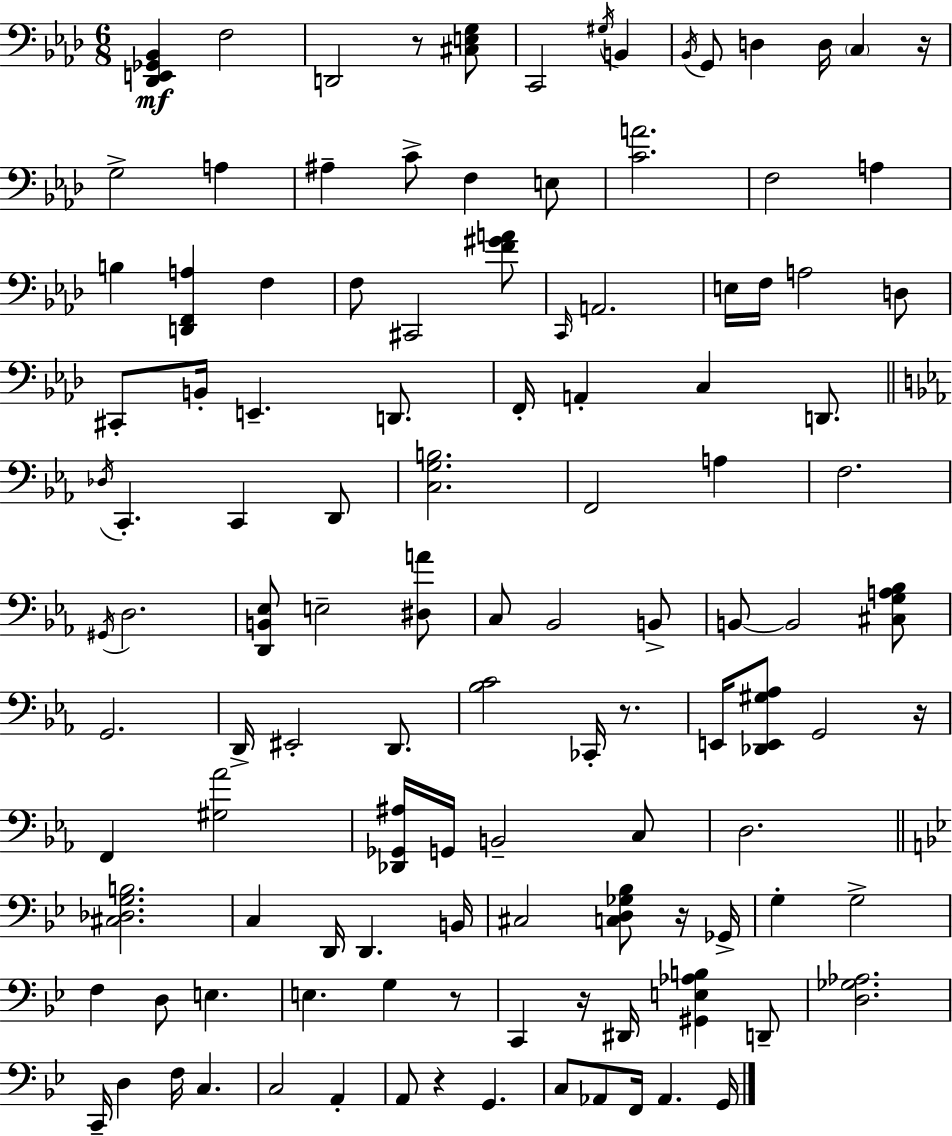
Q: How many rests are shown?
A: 8